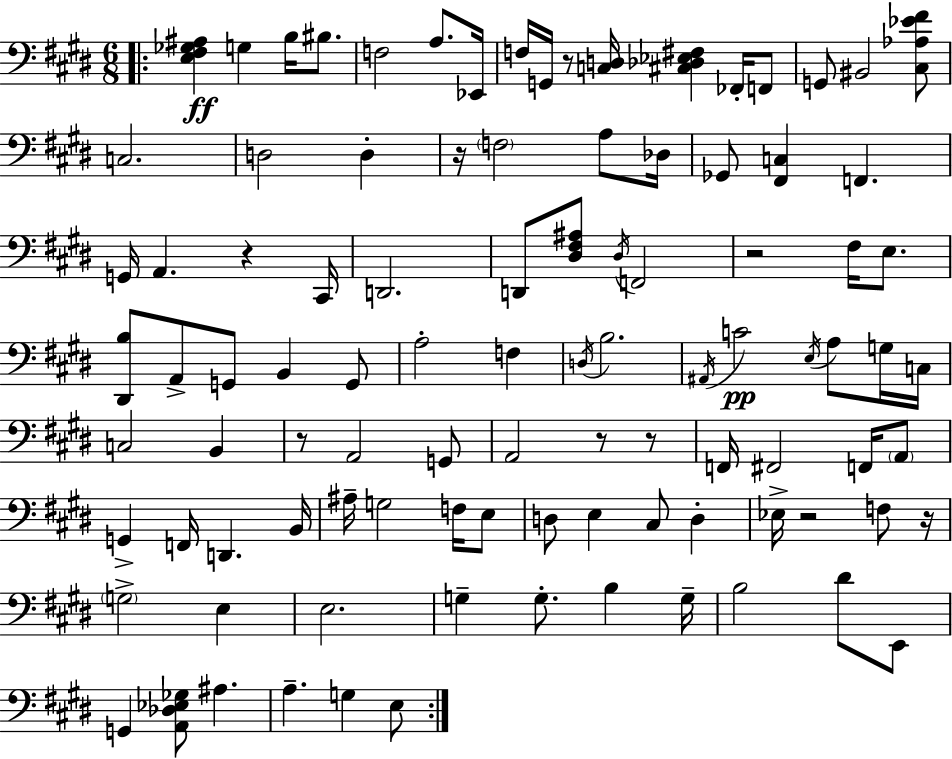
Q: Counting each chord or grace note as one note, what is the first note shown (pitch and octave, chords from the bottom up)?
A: [E3,F#3,Gb3,A#3]